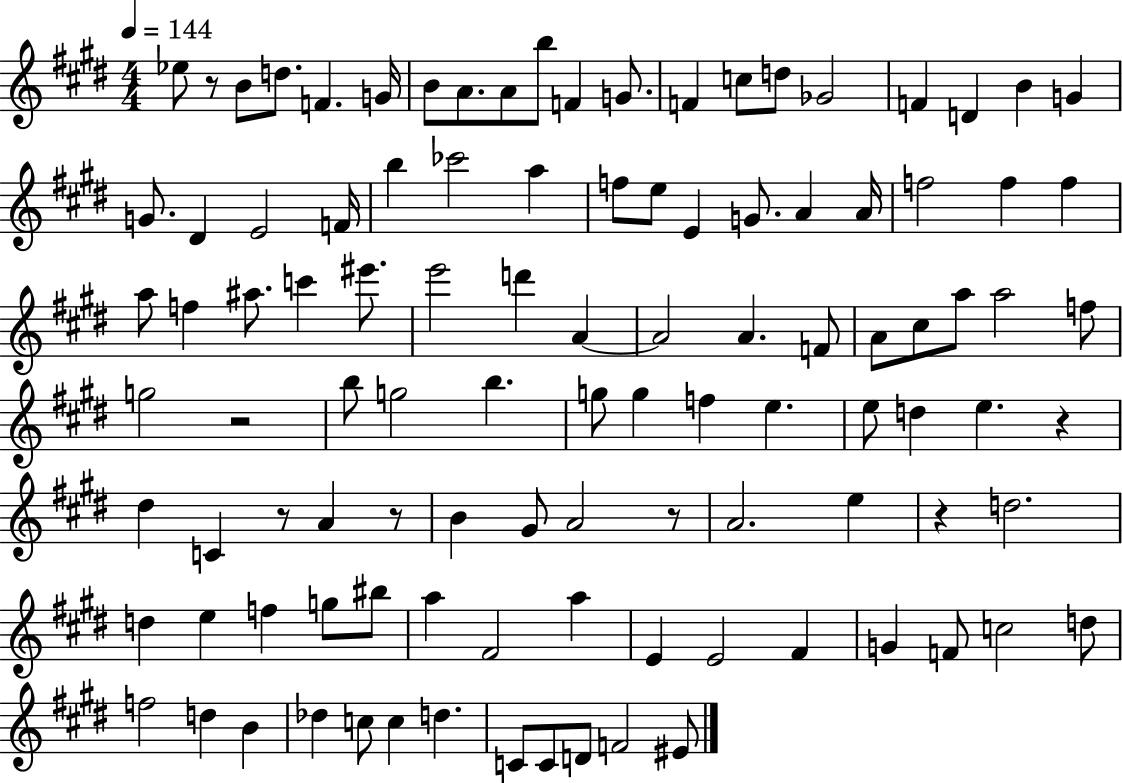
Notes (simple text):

Eb5/e R/e B4/e D5/e. F4/q. G4/s B4/e A4/e. A4/e B5/e F4/q G4/e. F4/q C5/e D5/e Gb4/h F4/q D4/q B4/q G4/q G4/e. D#4/q E4/h F4/s B5/q Cb6/h A5/q F5/e E5/e E4/q G4/e. A4/q A4/s F5/h F5/q F5/q A5/e F5/q A#5/e. C6/q E#6/e. E6/h D6/q A4/q A4/h A4/q. F4/e A4/e C#5/e A5/e A5/h F5/e G5/h R/h B5/e G5/h B5/q. G5/e G5/q F5/q E5/q. E5/e D5/q E5/q. R/q D#5/q C4/q R/e A4/q R/e B4/q G#4/e A4/h R/e A4/h. E5/q R/q D5/h. D5/q E5/q F5/q G5/e B#5/e A5/q F#4/h A5/q E4/q E4/h F#4/q G4/q F4/e C5/h D5/e F5/h D5/q B4/q Db5/q C5/e C5/q D5/q. C4/e C4/e D4/e F4/h E#4/e